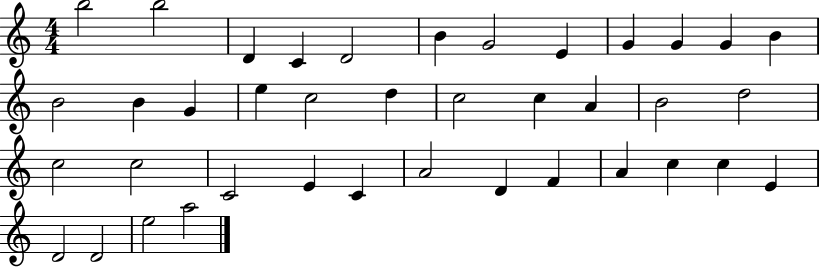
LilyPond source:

{
  \clef treble
  \numericTimeSignature
  \time 4/4
  \key c \major
  b''2 b''2 | d'4 c'4 d'2 | b'4 g'2 e'4 | g'4 g'4 g'4 b'4 | \break b'2 b'4 g'4 | e''4 c''2 d''4 | c''2 c''4 a'4 | b'2 d''2 | \break c''2 c''2 | c'2 e'4 c'4 | a'2 d'4 f'4 | a'4 c''4 c''4 e'4 | \break d'2 d'2 | e''2 a''2 | \bar "|."
}